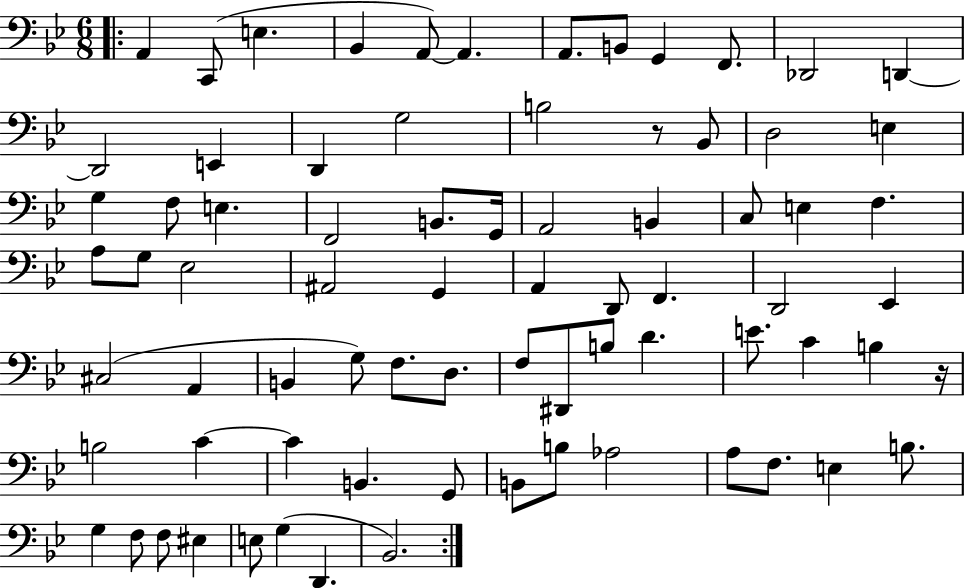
{
  \clef bass
  \numericTimeSignature
  \time 6/8
  \key bes \major
  \repeat volta 2 { \bar ".|:" a,4 c,8( e4. | bes,4 a,8~) a,4. | a,8. b,8 g,4 f,8. | des,2 d,4~ | \break d,2 e,4 | d,4 g2 | b2 r8 bes,8 | d2 e4 | \break g4 f8 e4. | f,2 b,8. g,16 | a,2 b,4 | c8 e4 f4. | \break a8 g8 ees2 | ais,2 g,4 | a,4 d,8 f,4. | d,2 ees,4 | \break cis2( a,4 | b,4 g8) f8. d8. | f8 dis,8 b8 d'4. | e'8. c'4 b4 r16 | \break b2 c'4~ | c'4 b,4. g,8 | b,8 b8 aes2 | a8 f8. e4 b8. | \break g4 f8 f8 eis4 | e8 g4( d,4. | bes,2.) | }
}